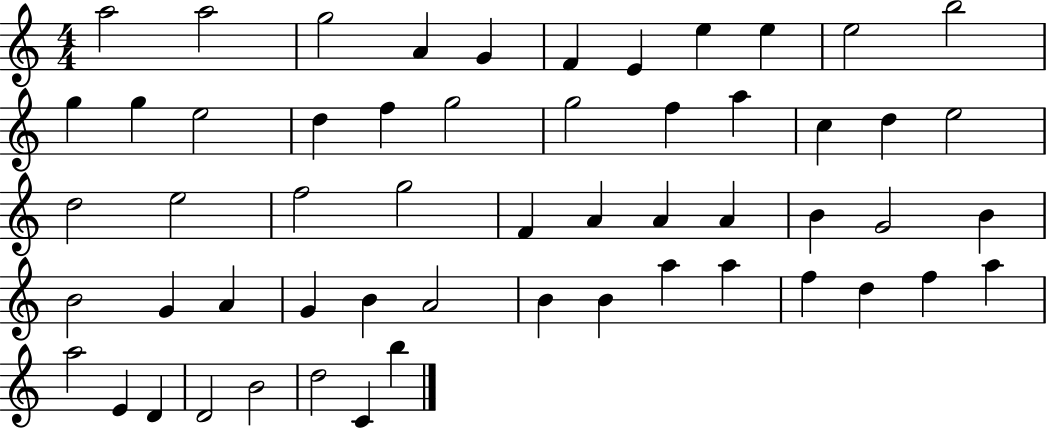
{
  \clef treble
  \numericTimeSignature
  \time 4/4
  \key c \major
  a''2 a''2 | g''2 a'4 g'4 | f'4 e'4 e''4 e''4 | e''2 b''2 | \break g''4 g''4 e''2 | d''4 f''4 g''2 | g''2 f''4 a''4 | c''4 d''4 e''2 | \break d''2 e''2 | f''2 g''2 | f'4 a'4 a'4 a'4 | b'4 g'2 b'4 | \break b'2 g'4 a'4 | g'4 b'4 a'2 | b'4 b'4 a''4 a''4 | f''4 d''4 f''4 a''4 | \break a''2 e'4 d'4 | d'2 b'2 | d''2 c'4 b''4 | \bar "|."
}